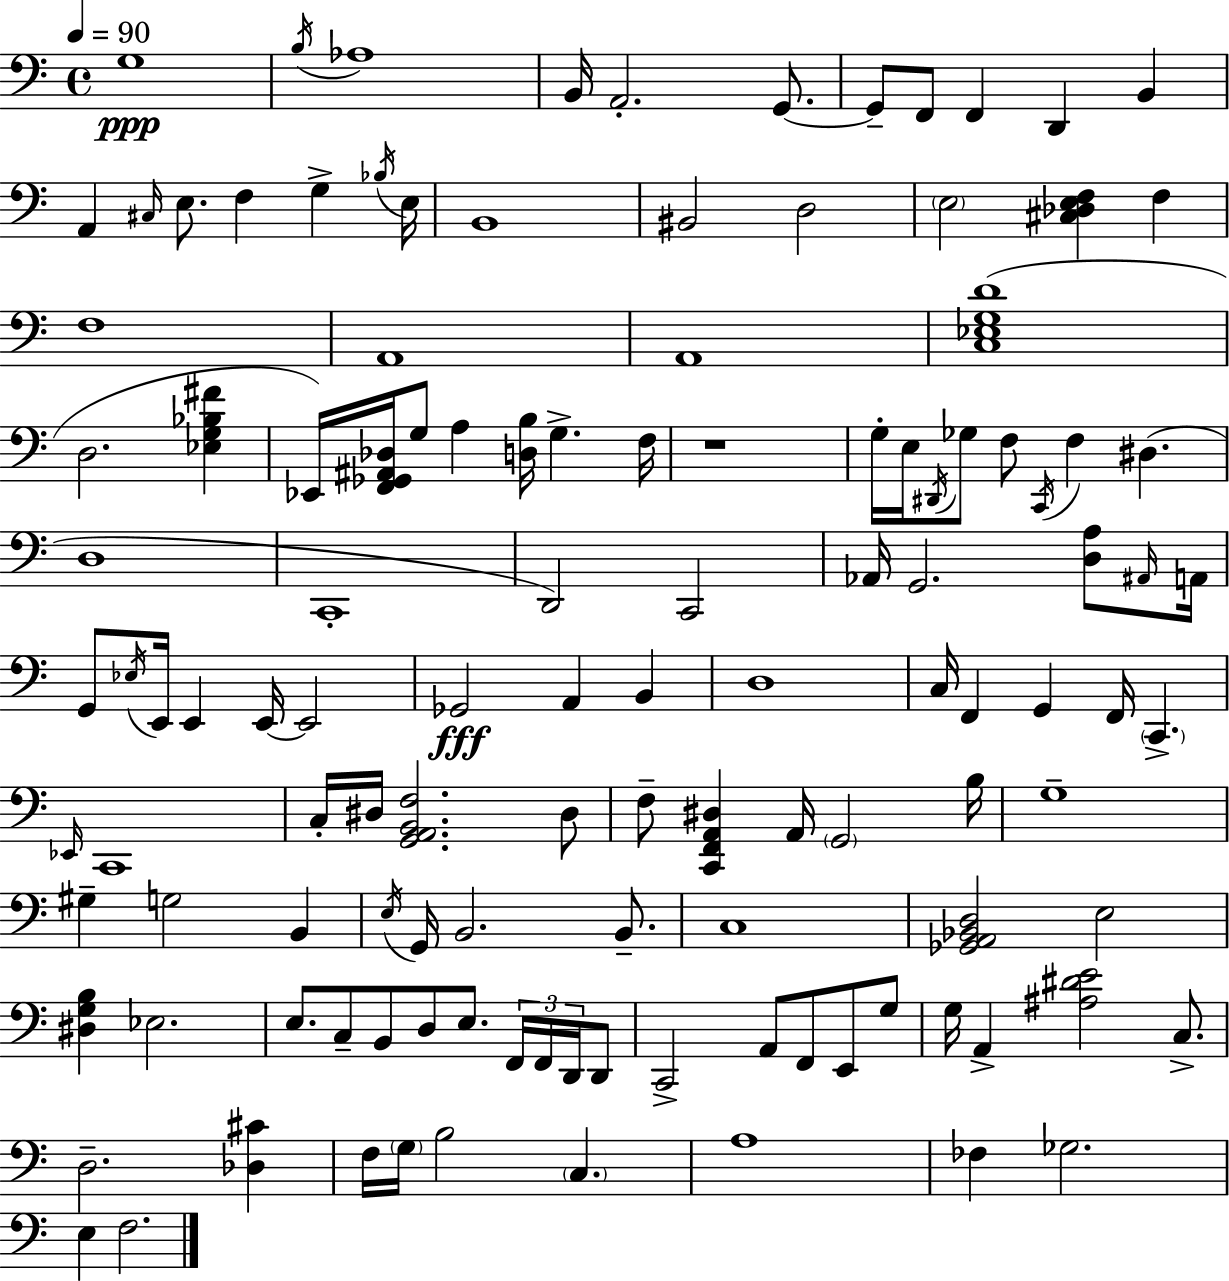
G3/w {B3/s} Ab3/w B2/s A2/h. G2/e. G2/e F2/e F2/q D2/q B2/q A2/q {C#3/s} E3/e. F3/q G3/q {Bb3/s} E3/s B2/w B#2/h D3/h E3/h [C#3,Db3,E3,F3]/q F3/q F3/w A2/w A2/w [C3,Eb3,G3,D4]/w D3/h. [Eb3,G3,Bb3,F#4]/q Eb2/s [F2,Gb2,A#2,Db3]/s G3/e A3/q [D3,B3]/s G3/q. F3/s R/w G3/s E3/s {D#2/s} Gb3/e F3/e {C2/s} F3/q D#3/q. D3/w C2/w D2/h C2/h Ab2/s G2/h. [D3,A3]/e {A#2/s} A2/s G2/e {Eb3/s} E2/s E2/q E2/s E2/h Gb2/h A2/q B2/q D3/w C3/s F2/q G2/q F2/s C2/q. {Eb2/s} C2/w C3/s D#3/s [G2,A2,B2,F3]/h. D#3/e F3/e [C2,F2,A2,D#3]/q A2/s G2/h B3/s G3/w G#3/q G3/h B2/q {E3/s} G2/s B2/h. B2/e. C3/w [Gb2,A2,Bb2,D3]/h E3/h [D#3,G3,B3]/q Eb3/h. E3/e. C3/e B2/e D3/e E3/e. 3(F2/s F2/s D2/s) D2/e C2/h A2/e F2/e E2/e G3/e G3/s A2/q [A#3,D#4,E4]/h C3/e. D3/h. [Db3,C#4]/q F3/s G3/s B3/h C3/q. A3/w Fb3/q Gb3/h. E3/q F3/h.